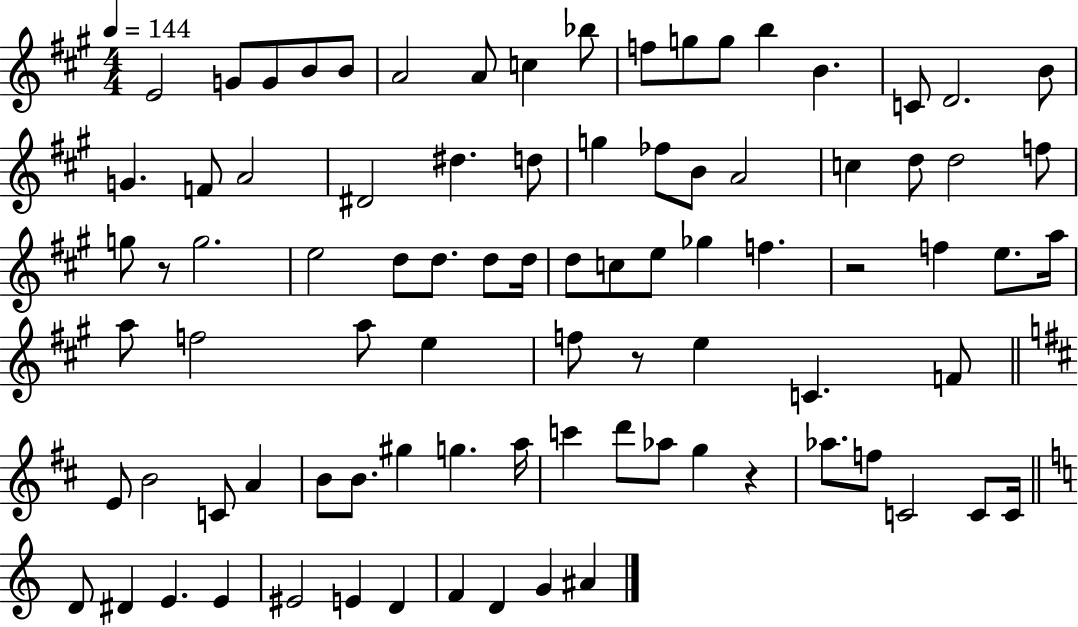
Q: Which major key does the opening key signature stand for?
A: A major